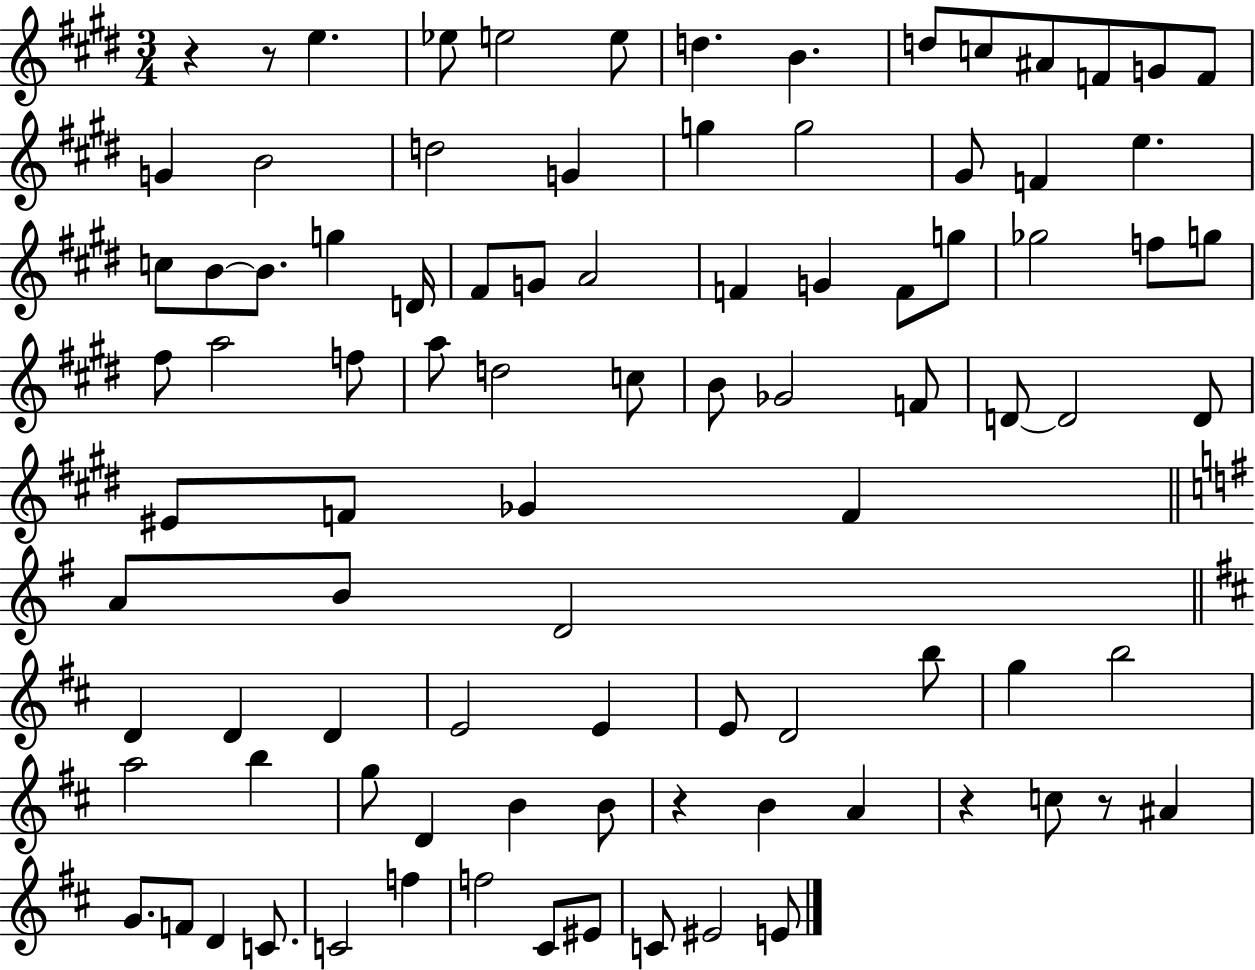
R/q R/e E5/q. Eb5/e E5/h E5/e D5/q. B4/q. D5/e C5/e A#4/e F4/e G4/e F4/e G4/q B4/h D5/h G4/q G5/q G5/h G#4/e F4/q E5/q. C5/e B4/e B4/e. G5/q D4/s F#4/e G4/e A4/h F4/q G4/q F4/e G5/e Gb5/h F5/e G5/e F#5/e A5/h F5/e A5/e D5/h C5/e B4/e Gb4/h F4/e D4/e D4/h D4/e E#4/e F4/e Gb4/q F4/q A4/e B4/e D4/h D4/q D4/q D4/q E4/h E4/q E4/e D4/h B5/e G5/q B5/h A5/h B5/q G5/e D4/q B4/q B4/e R/q B4/q A4/q R/q C5/e R/e A#4/q G4/e. F4/e D4/q C4/e. C4/h F5/q F5/h C#4/e E#4/e C4/e E#4/h E4/e